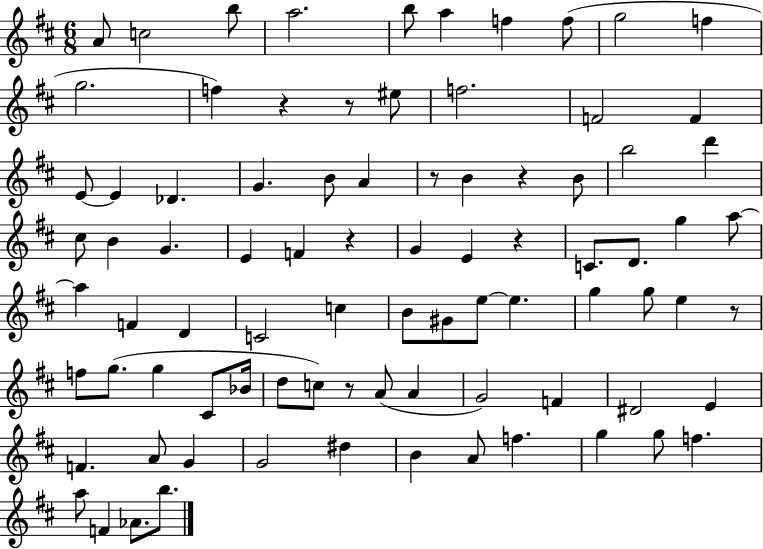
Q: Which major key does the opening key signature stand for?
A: D major